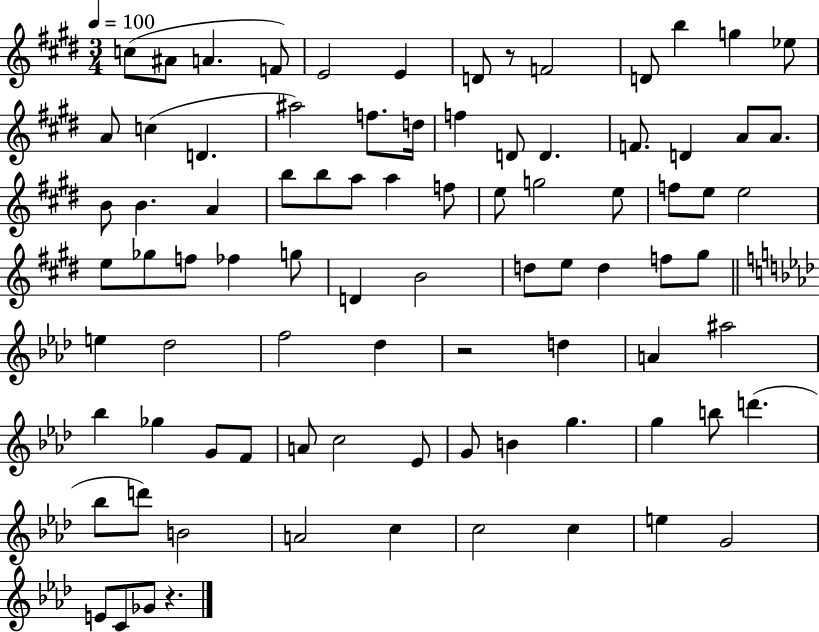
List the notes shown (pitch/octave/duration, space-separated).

C5/e A#4/e A4/q. F4/e E4/h E4/q D4/e R/e F4/h D4/e B5/q G5/q Eb5/e A4/e C5/q D4/q. A#5/h F5/e. D5/s F5/q D4/e D4/q. F4/e. D4/q A4/e A4/e. B4/e B4/q. A4/q B5/e B5/e A5/e A5/q F5/e E5/e G5/h E5/e F5/e E5/e E5/h E5/e Gb5/e F5/e Fb5/q G5/e D4/q B4/h D5/e E5/e D5/q F5/e G#5/e E5/q Db5/h F5/h Db5/q R/h D5/q A4/q A#5/h Bb5/q Gb5/q G4/e F4/e A4/e C5/h Eb4/e G4/e B4/q G5/q. G5/q B5/e D6/q. Bb5/e D6/e B4/h A4/h C5/q C5/h C5/q E5/q G4/h E4/e C4/e Gb4/e R/q.